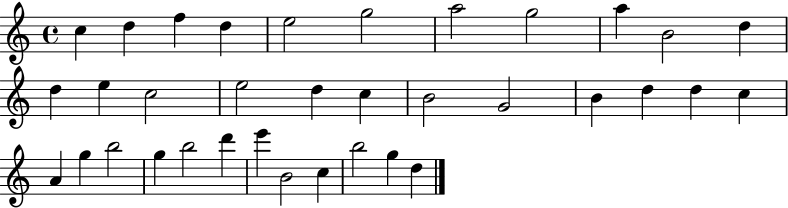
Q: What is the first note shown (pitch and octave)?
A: C5